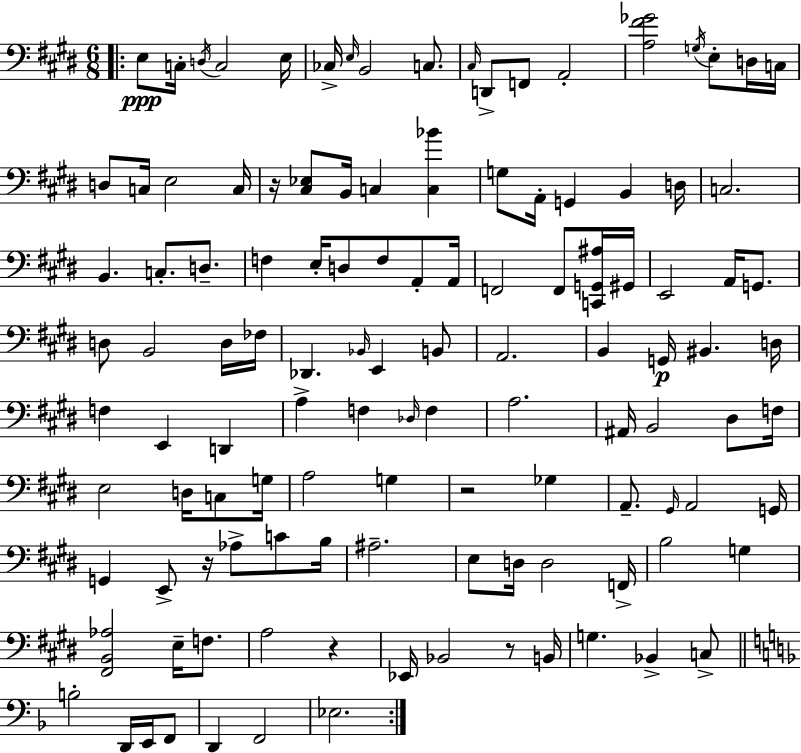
E3/e C3/s {D3/s} C3/h E3/s Cb3/s {E3/s} B2/h C3/e. {C#3/s} D2/e F2/e A2/h [A3,F#4,Gb4]/h {G3/s} E3/e D3/s C3/s D3/e C3/s E3/h C3/s R/s [C#3,Eb3]/e B2/s C3/q [C3,Bb4]/q G3/e A2/s G2/q B2/q D3/s C3/h. B2/q. C3/e. D3/e. F3/q E3/s D3/e F3/e A2/e A2/s F2/h F2/e [C2,G2,A#3]/s G#2/s E2/h A2/s G2/e. D3/e B2/h D3/s Fb3/s Db2/q. {Bb2/s} E2/q B2/e A2/h. B2/q G2/s B#2/q. D3/s F3/q E2/q D2/q A3/q F3/q {Db3/s} F3/q A3/h. A#2/s B2/h D#3/e F3/s E3/h D3/s C3/e G3/s A3/h G3/q R/h Gb3/q A2/e. {G#2/s} A2/h G2/s G2/q E2/e R/s Ab3/e C4/e B3/s A#3/h. E3/e D3/s D3/h F2/s B3/h G3/q [F#2,B2,Ab3]/h E3/s F3/e. A3/h R/q Eb2/s Bb2/h R/e B2/s G3/q. Bb2/q C3/e B3/h D2/s E2/s F2/e D2/q F2/h Eb3/h.